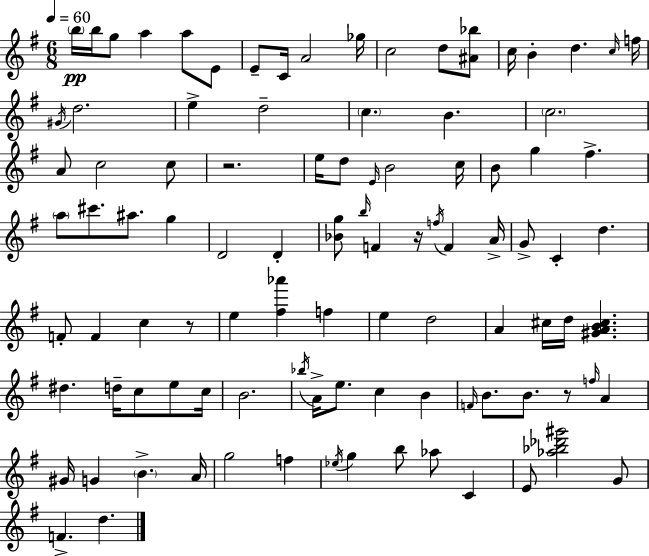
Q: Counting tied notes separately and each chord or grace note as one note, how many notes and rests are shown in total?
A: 99